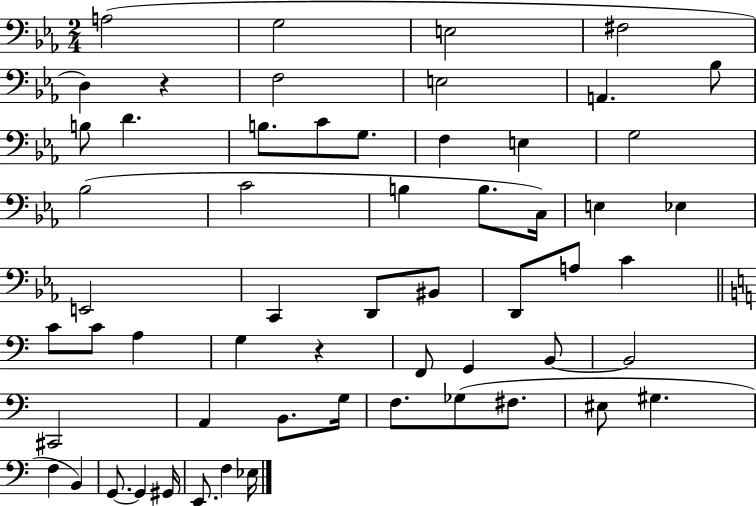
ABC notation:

X:1
T:
M:2/4
L:1/8
K:Eb clef=bass
(=A,4 | G,4 | =E,4 | ^F,4 |
D,2) z2 | F,4 | =E,4 | =A,,3 B, |
=B, D3 | =B,3/2 C G,3/2 | F,2 =E,2 | G,4 |
(B,4 | C4 | =B,2 =B,3/2 C,/2) | =E,2 _E,2 |
=E,,4 | C,,2 D,, ^B,, | D,, =A, C2 ||
K:C clef=bass
C C A,2 | G,2 z2 | F,, G,,2 B,,- | B,,4 |
^C,,4 | A,,2 B,,3/2 G,/2 | F,3/2 (_G, ^F,3/2 | ^E, ^G,3 |
F,2 B,,2) | G,,3/2- G,,2 ^G,,/2 | E,,3/2 F,2 _E,/2 |]